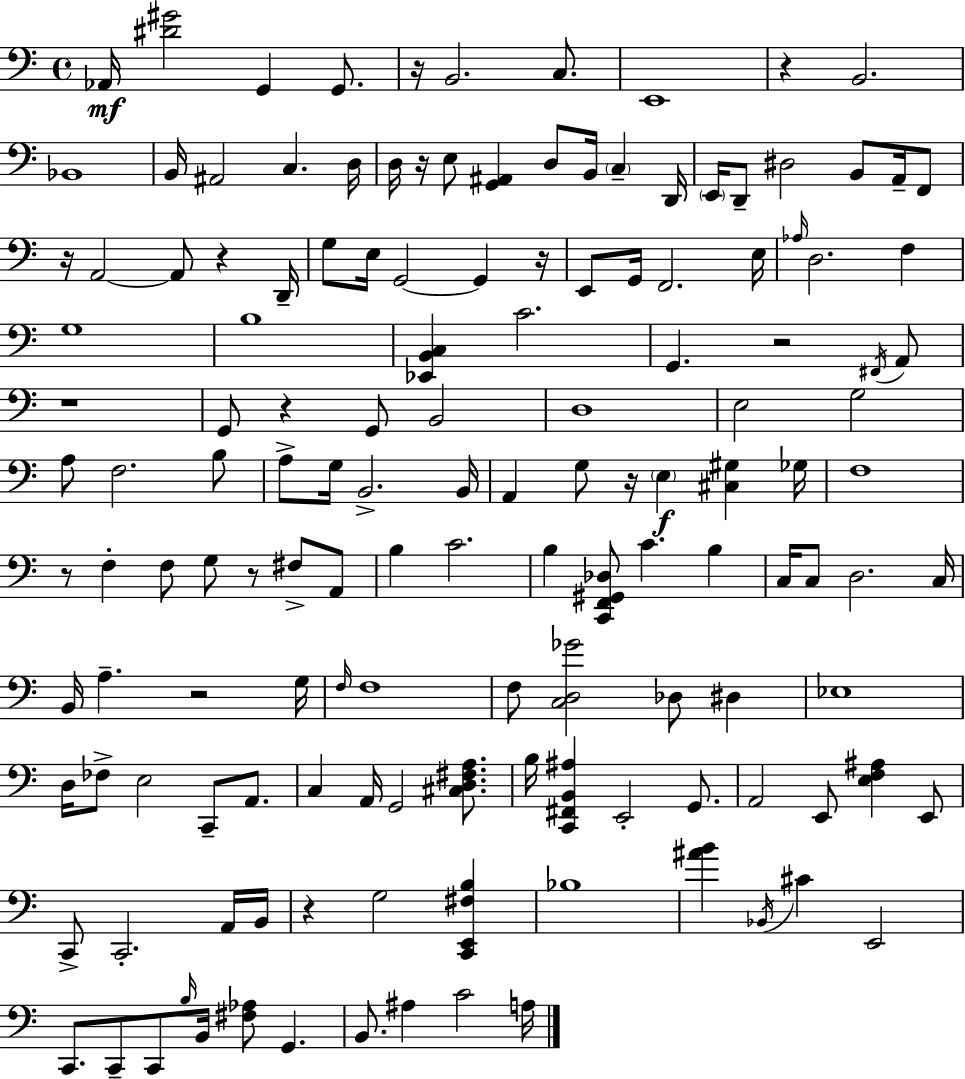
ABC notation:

X:1
T:
M:C
L:1/8
K:Am clef=bass
!mf!_A,,/2 [^D^G]4 =G,,2 =G,,3/2 | z/2 B,,6 C,3/2 | E,,8 | z2 B,,6 |
_B,,8 | B,,/2 ^A,,4 C,3 D,/2 | D,/2 z/2 E, [G,,^A,,]2 D, B,,/2 !tenuto!C,2 D,,/2 | E,,/2 !tenuto!D,, ^D,4 B,, !tenuto!A,,/2 F,, |
z/2 A,,4- A,, z2 !tenuto!D,,/2 | G, E,/2 G,,4- G,,2 z/2 | E,, G,,/2 F,,6 E,/2 | {_A,/2} D,6 F,2 |
G,8 | B,8 | [_E,,B,,C,]2 C6 | G,,3 z4 {/^F,,/2} A,, |
z8 | G,, z2 G,, B,,4 | D,8 | E,4 G,4 |
A, F,6 B, | !accent!A, G,/2 !accent!B,,6 B,,/2 | A,,2 G, z/2 !f!E,2 [^C,^G,]2 _G,/2 | F,8 |
z .F,2 F, G, z !accent!^F, A,, | B,2 C6 | B,2 [C,,F,,^G,,_D,] C3 B,2 | C,/2 C, D,6 C,/2 |
B,,/2 !tenuto!A,3 z4 G,/2 | {F,/2} F,8 | F, [C,D,_G]4 _D, ^D,2 | _E,8 |
D,/2 !accent!_F, E,4 !tenuto!C,, A,,3/2 | C,2 A,,/2 G,,4 [^C,D,^F,A,]3/2 | B,/2 [C,,^F,,B,,^A,]2 .E,,4 G,,3/2 | A,,4 E,, [E,F,^A,]2 E,, |
!accent!C,, .C,,6 A,,/2 B,,/2 | z2 G,4 [C,,E,,^F,B,]2 | _B,8 | [^AB]2 {/_B,,/2} ^C2 E,,4 |
C,,3/2 !tenuto!C,, C,, {B,/2} B,,/2 [^F,_A,] G,,3 | B,,3/2 ^A,2 C4 =A,/2 |]